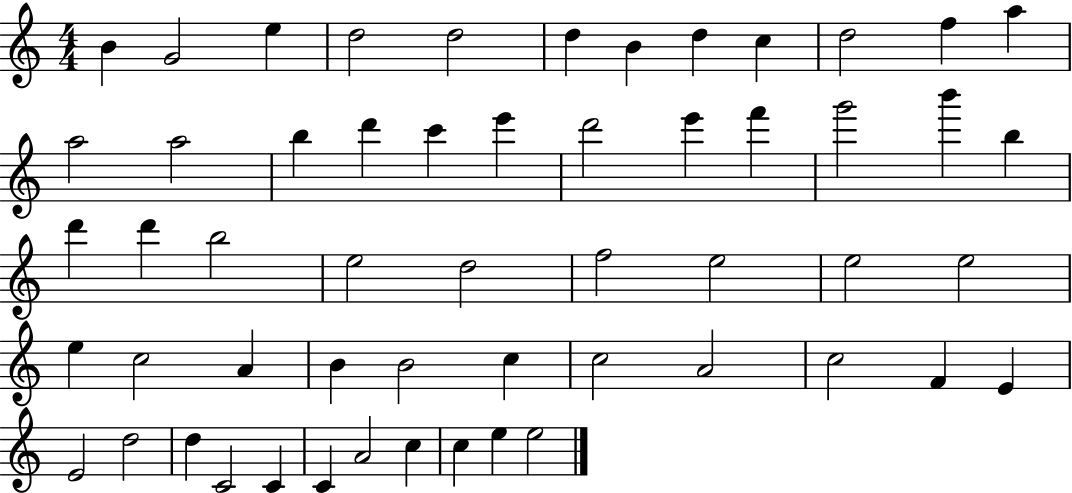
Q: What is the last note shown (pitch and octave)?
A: E5